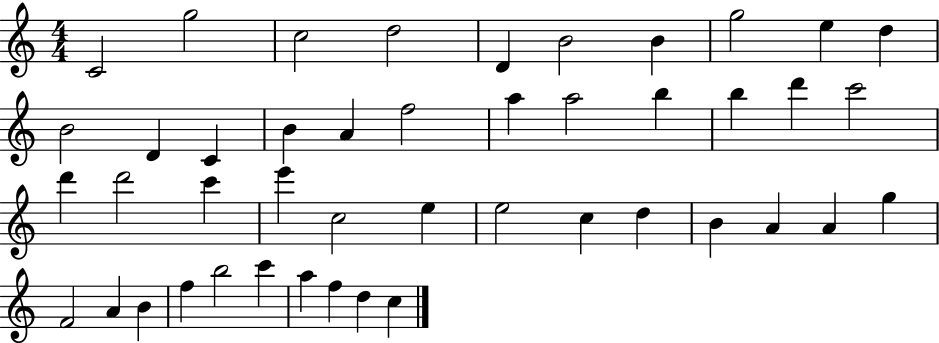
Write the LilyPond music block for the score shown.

{
  \clef treble
  \numericTimeSignature
  \time 4/4
  \key c \major
  c'2 g''2 | c''2 d''2 | d'4 b'2 b'4 | g''2 e''4 d''4 | \break b'2 d'4 c'4 | b'4 a'4 f''2 | a''4 a''2 b''4 | b''4 d'''4 c'''2 | \break d'''4 d'''2 c'''4 | e'''4 c''2 e''4 | e''2 c''4 d''4 | b'4 a'4 a'4 g''4 | \break f'2 a'4 b'4 | f''4 b''2 c'''4 | a''4 f''4 d''4 c''4 | \bar "|."
}